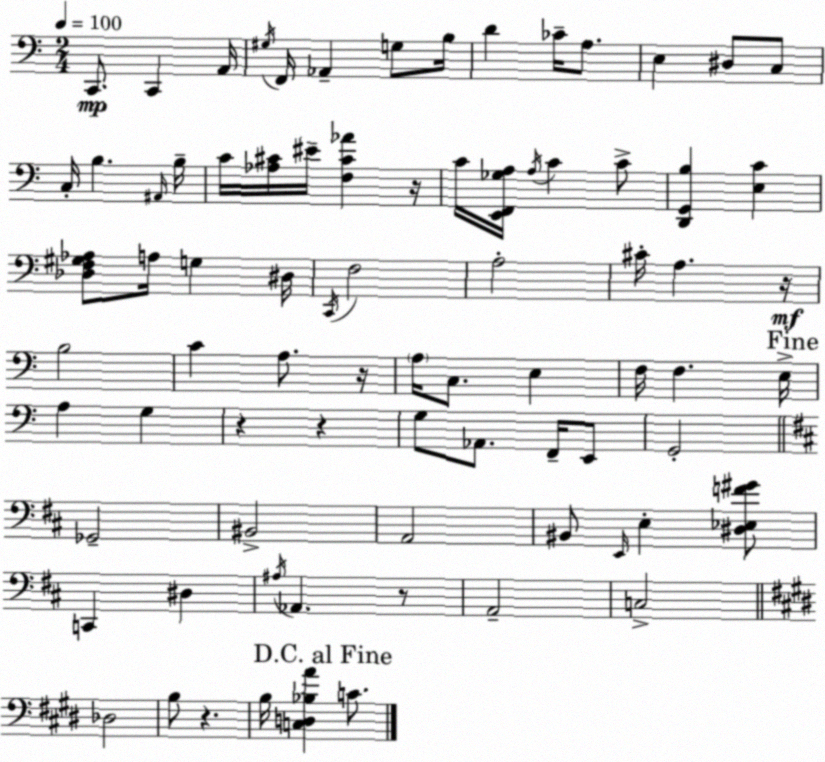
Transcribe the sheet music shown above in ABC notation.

X:1
T:
M:2/4
L:1/8
Q:1/4=100
K:C clef=bass
!mp!C,,3/2 C,,2 A,,/2 | {/^G,/2} F,,/2 !tenuto!_A,,2 =G, B,/2 | D2 !tenuto!_C/2 A,3/2 | E,2 ^D, C, |
.C,/2 B,3 {^A,,/2} !tenuto!B,/2 | C/2 [_A,^C]/2 !tenuto!^E/2 [F,^C_A]2 z/2 | C/2 [E,,F,,_G,A,]/2 {/A,/2} C2 !accent!C | [D,,G,,B,]2 [E,C]2 |
[_D,F,^G,_A,] =A,/2 =G,2 ^D,/2 | {/C,,/2} F,4 | .A,4 | .^C/2 A,3 !mf!z/2 |
B,4 | C2 A,3/2 z/2 | A,/2 C,3/2 E,2 | F,/2 F,3 !accent!E,/2 "^Fine"|
A,2 G,2 | z2 z2 | G, _A,,3/2 !tenuto!F,,/2 E,, | .G,,4 ||
K:Bm clef=bass
!tenuto!_G,,4 | !accent!^B,,4 | A,,4 | ^B,, {E,,/2} .E,2 [^D,_E,=F^G] |
=C,,2 ^D,2 | {/^A,/2} _A,,3 z | !tenuto!A,,4 | !accent!=C,4 ||
K:E clef=bass
_D,4 | B, z3 | B,/2 [=C,=D,_B,A]2 =C3/2 "^D.C. al Fine"|]